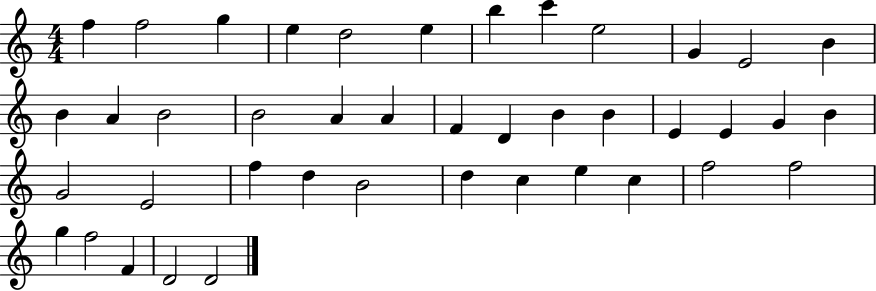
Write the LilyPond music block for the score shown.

{
  \clef treble
  \numericTimeSignature
  \time 4/4
  \key c \major
  f''4 f''2 g''4 | e''4 d''2 e''4 | b''4 c'''4 e''2 | g'4 e'2 b'4 | \break b'4 a'4 b'2 | b'2 a'4 a'4 | f'4 d'4 b'4 b'4 | e'4 e'4 g'4 b'4 | \break g'2 e'2 | f''4 d''4 b'2 | d''4 c''4 e''4 c''4 | f''2 f''2 | \break g''4 f''2 f'4 | d'2 d'2 | \bar "|."
}